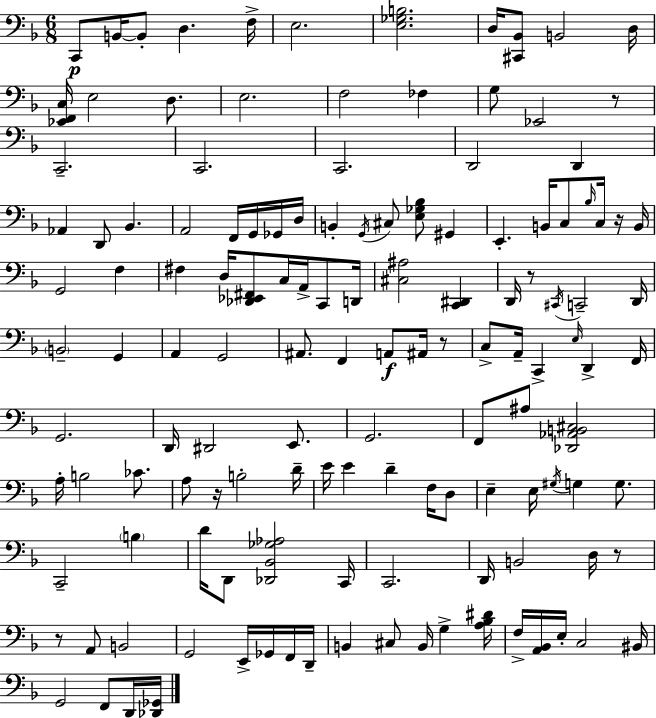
X:1
T:
M:6/8
L:1/8
K:Dm clef=bass
!p!C,, =B,,/2- .=B,, D,3 !accent!F,/2 | E,6 | [E,_G,=B,]6 | D,/2 [^C,,B,,] =B,,4 D,/2 |
[_E,,F,,C,]/2 =E,4 D,3/2 | E,6 | F,4 _F,2 | G, _E,,4 z |
!tenuto!C,,6 | C,,6 | C,,6 | D,,4 D,,2 |
_A,,2 D,, B,,3 | A,,4 F,,/2 G,,/2 _G,,/2 D,/2 | .=B,,2 {/G,,/2} ^C, [E,_G,_B,] ^G,,2 | .E,,3 =B,,/2 C, {_B,/2} C,/2 z/2 =B,,/2 |
G,,4 F,2 | ^F,2 D,/2 [_D,,_E,,^F,,] C,/2 !accent!A,,/2 C,, =D,,/2 | [^C,^A,]4 [=C,,^D,,]2 | D,,/2 z {/^C,,/2} !tenuto!=C,,4 D,,/2 |
!tenuto!=B,,4 G,,2 | A,,2 G,,4 | ^A,,3/2 F,,2 !f!=A,, ^A,,/2 z | !accent!C, !tenuto!A,,/2 !accent!C,,2 {E,/2} !accent!D,,2 F,,/2 |
G,,6 | D,,/2 ^D,,4 E,,3/2 | G,,6 | F,, ^A, [_D,,_A,,=B,,^C,]4 |
.A,/2 =B,4 _C3/2 | A, z/2 .=B,4 !tenuto!D/2 | E/2 E2 !tenuto!D2 F,/2 D, | !tenuto!E,2 E,/2 {/^G,/2} =G,2 =G,3/2 |
!tenuto!C,,4 =B,2 | D/2 D,, [_D,,B,,_G,_A,]4 C,,/2 | C,,6 | D,,/2 =B,,4 D,/2 z |
z A,, =B,,4 | G,,4 !accent!E,,/2 _G,,/2 F,,/2 !tenuto!D,,/2 | =B,,2 ^C, =B,,/2 !accent!G,2 [A,_B,^D]/2 | !accent!F,/2 [A,,B,,]/2 .E,/2 C,4 ^B,,/2 |
G,,4 F,, D,,/2 [_D,,_G,,]/2 |]